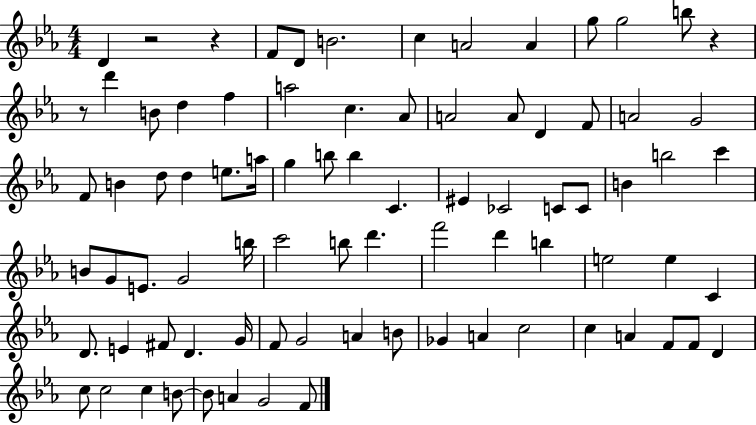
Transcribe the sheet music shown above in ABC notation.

X:1
T:
M:4/4
L:1/8
K:Eb
D2 z4 z2 | F D =B6 | c2 =A4 =A2 | g g4 =b z2 |
z d'2 =B d2 f2 | =a4 c3 _A | =A4 =A D2 F | =A4 G4 |
F =B2 d d2 =e3/2 =a/2 | g2 =b =b2 C3 | ^E2 _C4 =C =C | =B2 =b4 c'2 |
=B G =E3/2 G4 =b/2 | c'4 =b d'3 | f'4 d'2 =b2 | =e4 =e2 C2 |
D3/2 =E2 ^F D3 G/2 | F G4 =A2 =B | _G2 =A2 c4 | c2 =A2 F F D2 |
c c4 c2 =B- | =B =A2 G4 F |]